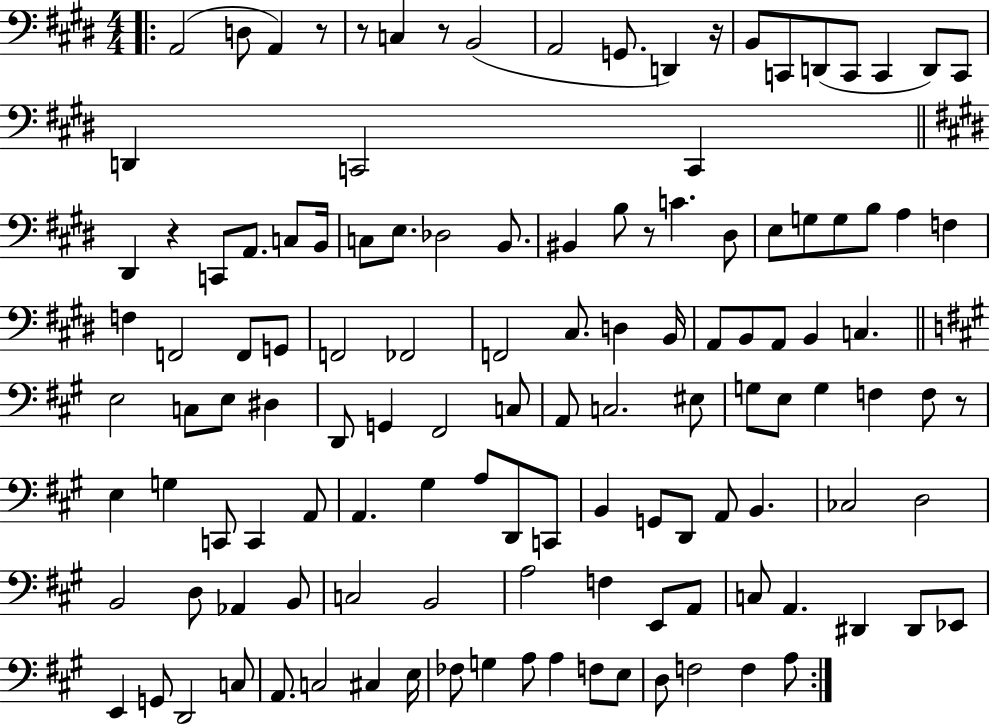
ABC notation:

X:1
T:
M:4/4
L:1/8
K:E clef=bass
|: (A,,4 =D, A,,2) z | z =C,2 z (B,,4 | A,,4 =G,,3/2 =D,,2) z/2 | B,, =C,, (=D,, =C,, =C,,2 =D,,) =C,, |
=D,,2 =C,,4 =C,,2 ||
K:E clef=bass
D,,2 z2 =C,, A,,3/2 =C, B,,/2 | =C, E,3/2 _D,4 B,,3/2 | ^B,,2 =B, z =C3 D, | E, =G, =G, B, A,2 =F,2 |
=F,2 =F,,4 =F,, =G,, | =F,,4 _F,,4 | =F,,4 C,3/2 =D,2 B,,/2 | A,, B,, A,, B,,2 =C,3 ||
K:A clef=bass
E,4 =C, E, ^D,2 | D,, =G,,2 F,,4 =C, | A,, =C,6 ^E, | =G, E, =G,2 =F,2 =F, z |
E,2 =G,2 =C,, =C,,2 A,, | A,,3 G,2 A, D,, =C,, | B,,2 =G,, D,, A,, B,,3 | _C,4 D,4 |
B,,4 D, _A,,2 B,, | =C,4 B,,4 | A,4 =F,2 E,, A,, | =C, A,,3 ^D,,2 ^D,, _E,, |
E,,2 =G,, D,,4 =C, | A,,3/2 =C,4 ^C,2 E,/2 | _F, =G,2 A, A,2 =F, E, | D, =F,4 =F,2 A, :|